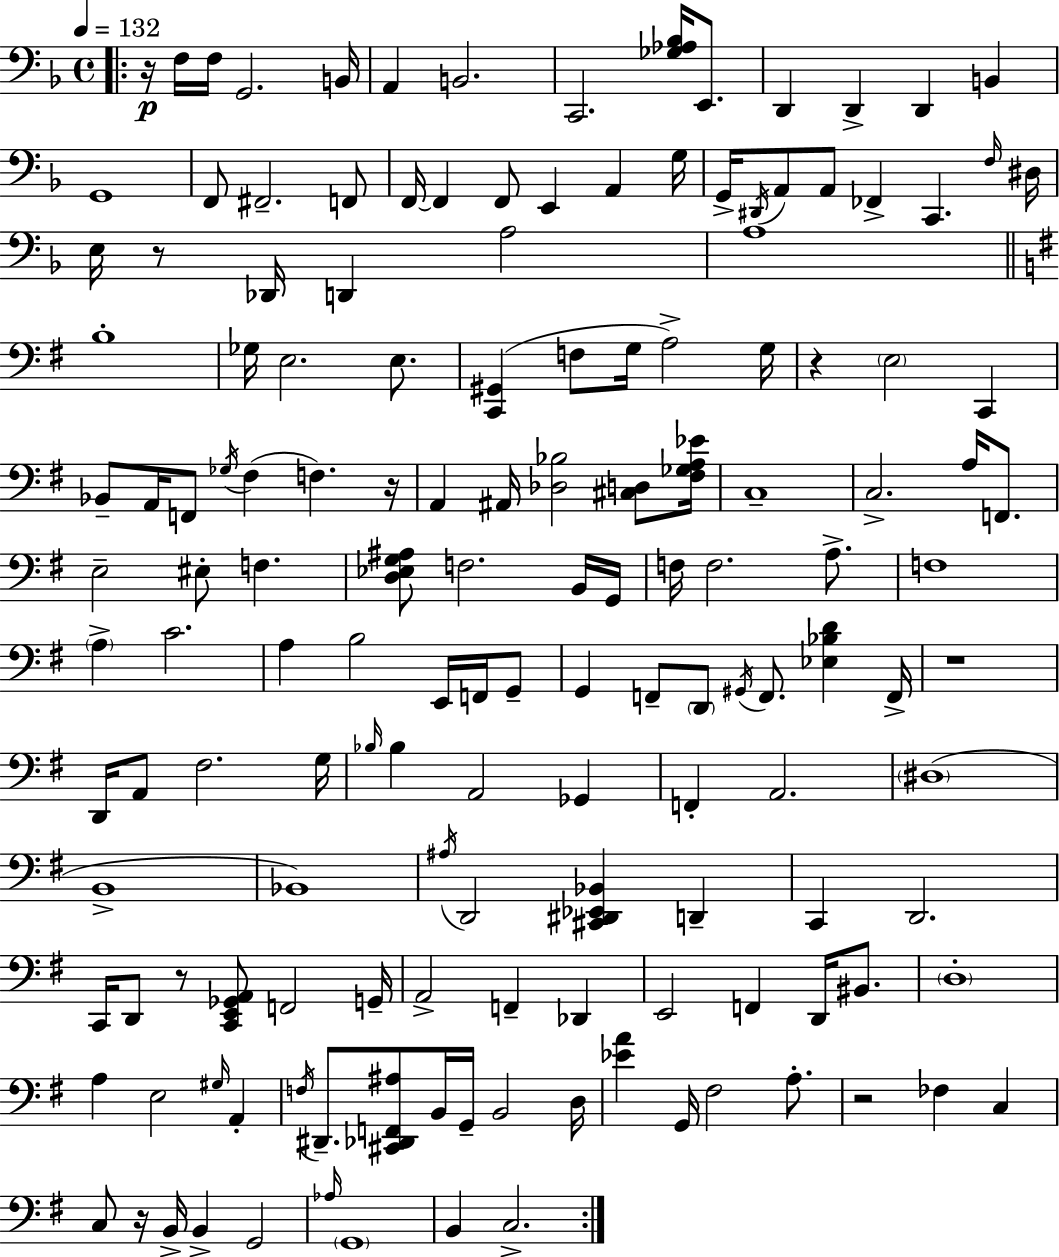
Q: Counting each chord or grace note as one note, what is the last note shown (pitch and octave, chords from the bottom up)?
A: C3